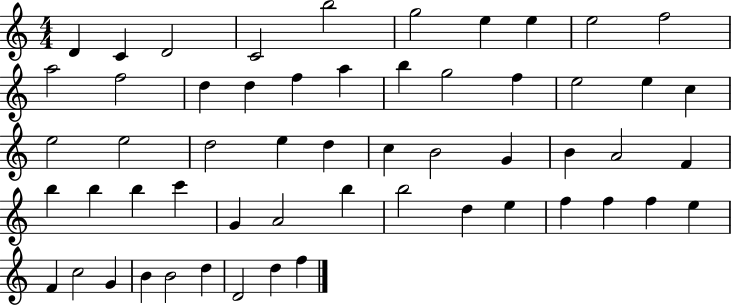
X:1
T:
M:4/4
L:1/8
K:C
D2 C2 D4 | C4 b4 | g4 e2 e2 | e4 f4 |
a4 f4 | d2 d2 f2 a2 | b2 g4 f2 | e4 e2 c2 |
e4 e4 | d4 e2 d2 | c2 B4 G2 | B2 A4 F2 |
b2 b2 b2 c'2 | G2 A4 b2 | b4 d2 e2 | f2 f2 f2 e2 |
F2 c4 G2 | B2 B4 d2 | D4 d2 f2 |]